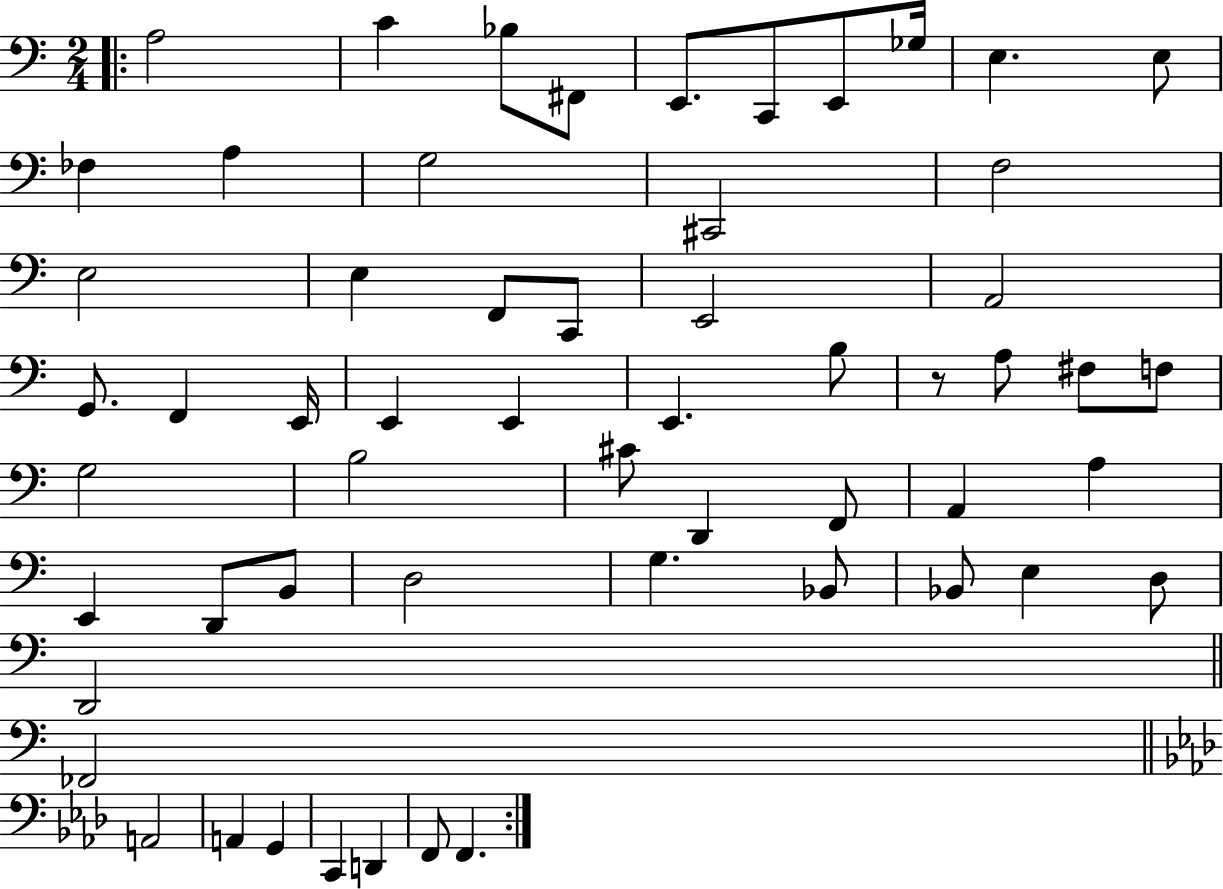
{
  \clef bass
  \numericTimeSignature
  \time 2/4
  \key c \major
  \repeat volta 2 { \bar ".|:" a2 | c'4 bes8 fis,8 | e,8. c,8 e,8 ges16 | e4. e8 | \break fes4 a4 | g2 | cis,2 | f2 | \break e2 | e4 f,8 c,8 | e,2 | a,2 | \break g,8. f,4 e,16 | e,4 e,4 | e,4. b8 | r8 a8 fis8 f8 | \break g2 | b2 | cis'8 d,4 f,8 | a,4 a4 | \break e,4 d,8 b,8 | d2 | g4. bes,8 | bes,8 e4 d8 | \break d,2 | \bar "||" \break \key c \major fes,2 | \bar "||" \break \key f \minor a,2 | a,4 g,4 | c,4 d,4 | f,8 f,4. | \break }
}